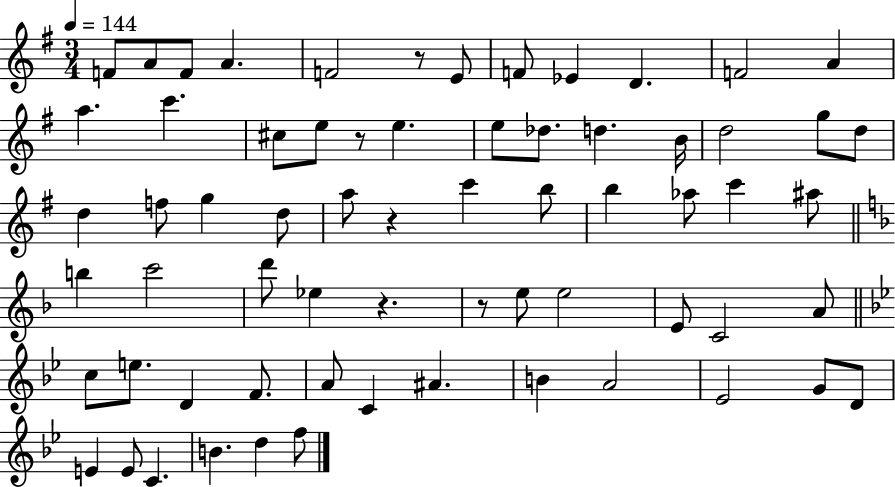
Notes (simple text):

F4/e A4/e F4/e A4/q. F4/h R/e E4/e F4/e Eb4/q D4/q. F4/h A4/q A5/q. C6/q. C#5/e E5/e R/e E5/q. E5/e Db5/e. D5/q. B4/s D5/h G5/e D5/e D5/q F5/e G5/q D5/e A5/e R/q C6/q B5/e B5/q Ab5/e C6/q A#5/e B5/q C6/h D6/e Eb5/q R/q. R/e E5/e E5/h E4/e C4/h A4/e C5/e E5/e. D4/q F4/e. A4/e C4/q A#4/q. B4/q A4/h Eb4/h G4/e D4/e E4/q E4/e C4/q. B4/q. D5/q F5/e